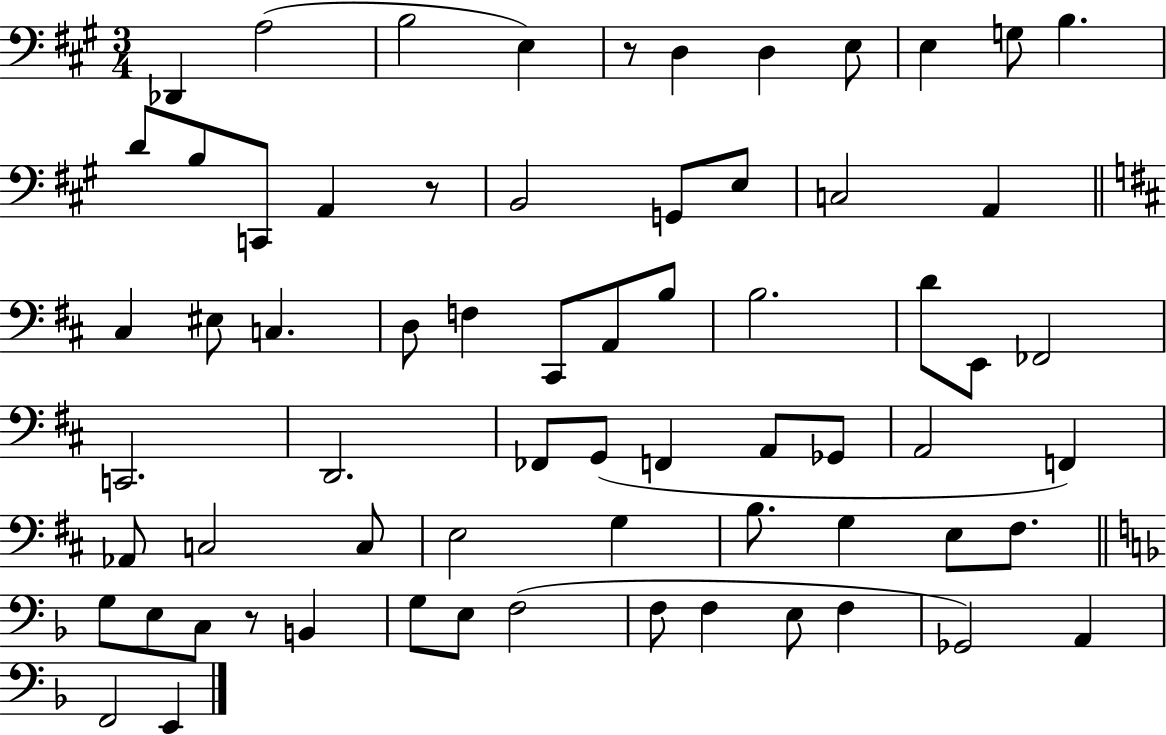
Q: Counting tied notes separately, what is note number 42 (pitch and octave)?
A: C3